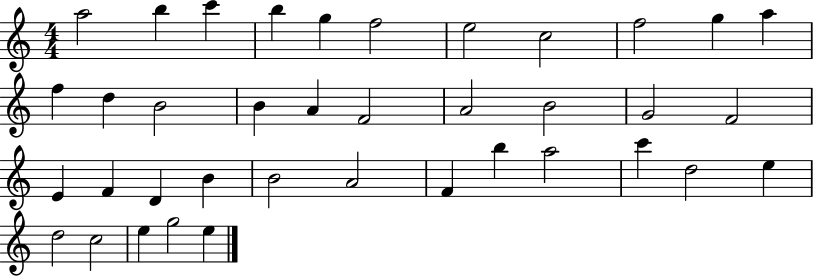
A5/h B5/q C6/q B5/q G5/q F5/h E5/h C5/h F5/h G5/q A5/q F5/q D5/q B4/h B4/q A4/q F4/h A4/h B4/h G4/h F4/h E4/q F4/q D4/q B4/q B4/h A4/h F4/q B5/q A5/h C6/q D5/h E5/q D5/h C5/h E5/q G5/h E5/q